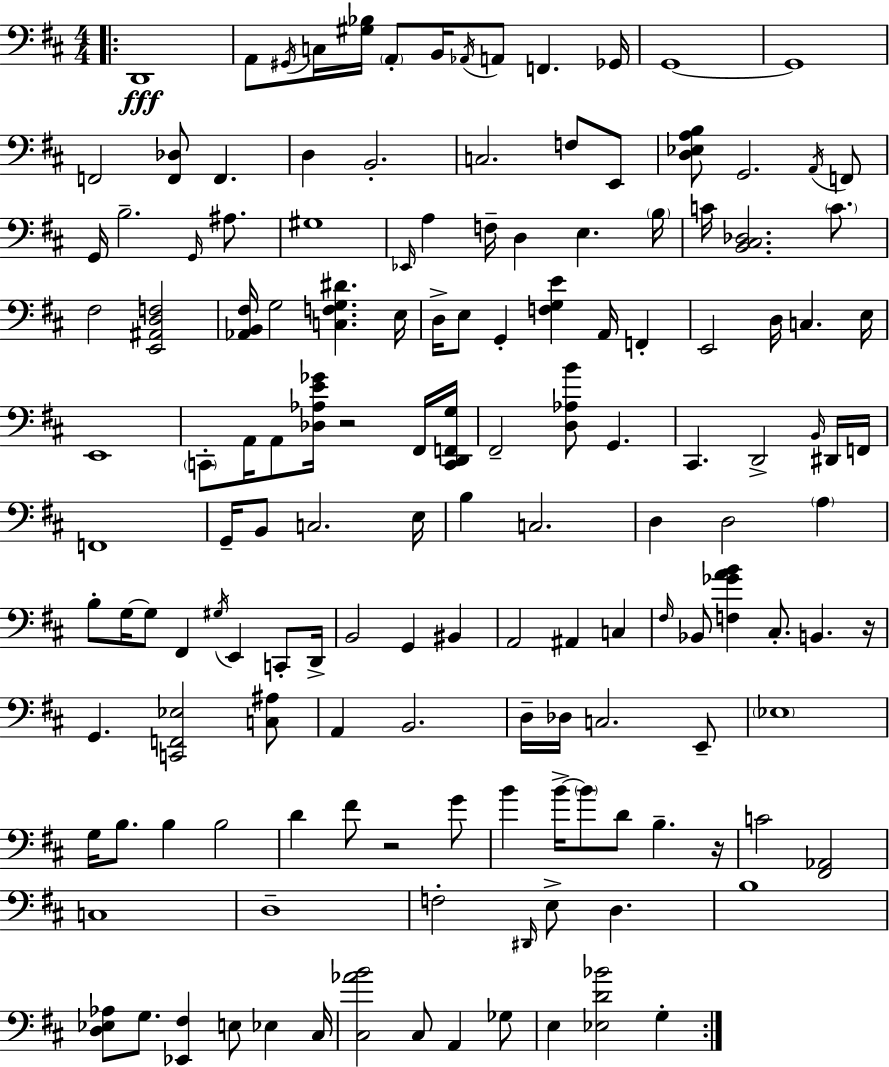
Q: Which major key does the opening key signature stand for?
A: D major